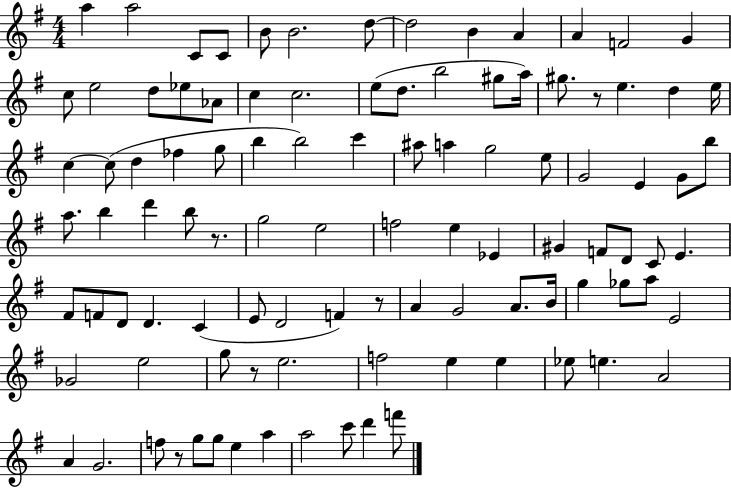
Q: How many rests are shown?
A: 5